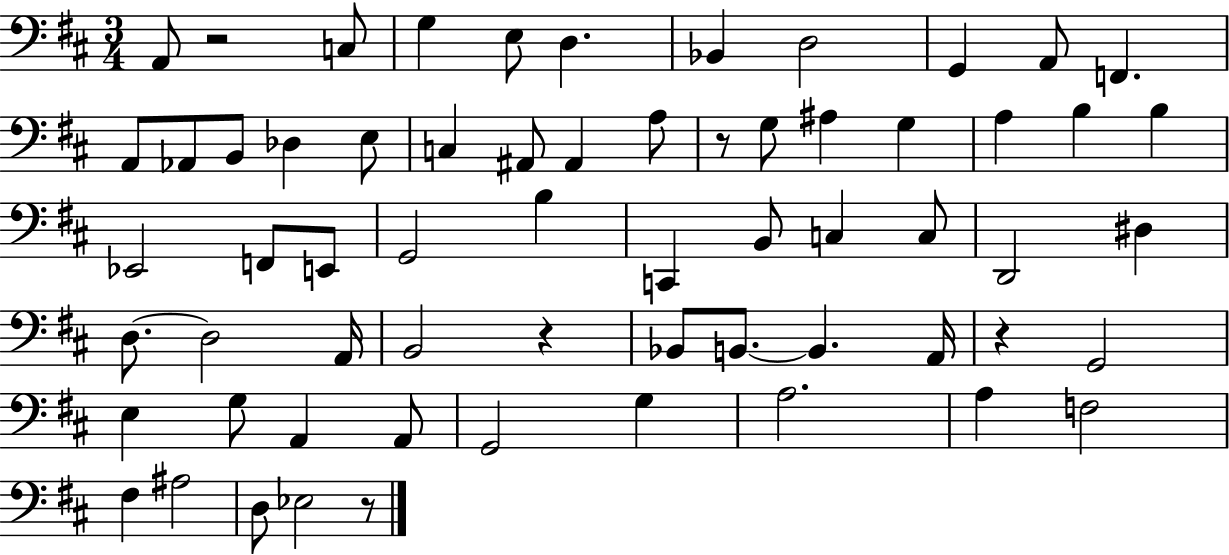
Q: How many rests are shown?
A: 5